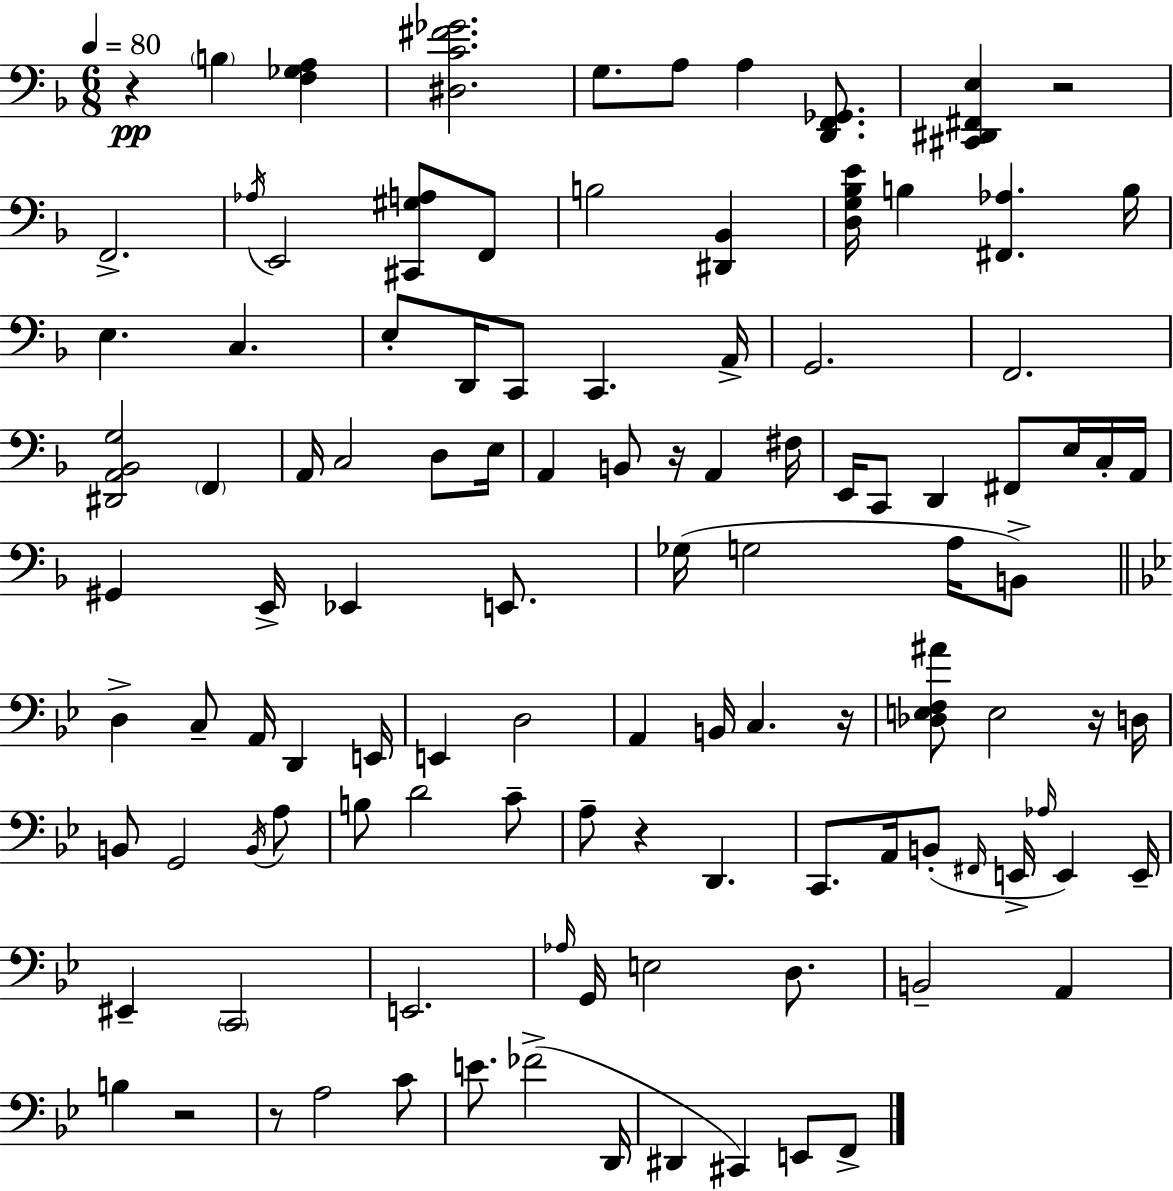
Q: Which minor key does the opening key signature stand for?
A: D minor